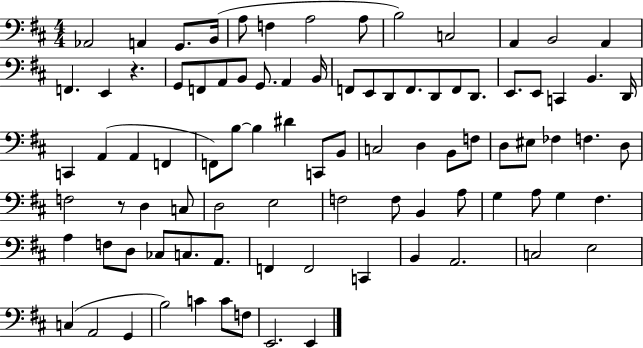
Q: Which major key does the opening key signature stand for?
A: D major